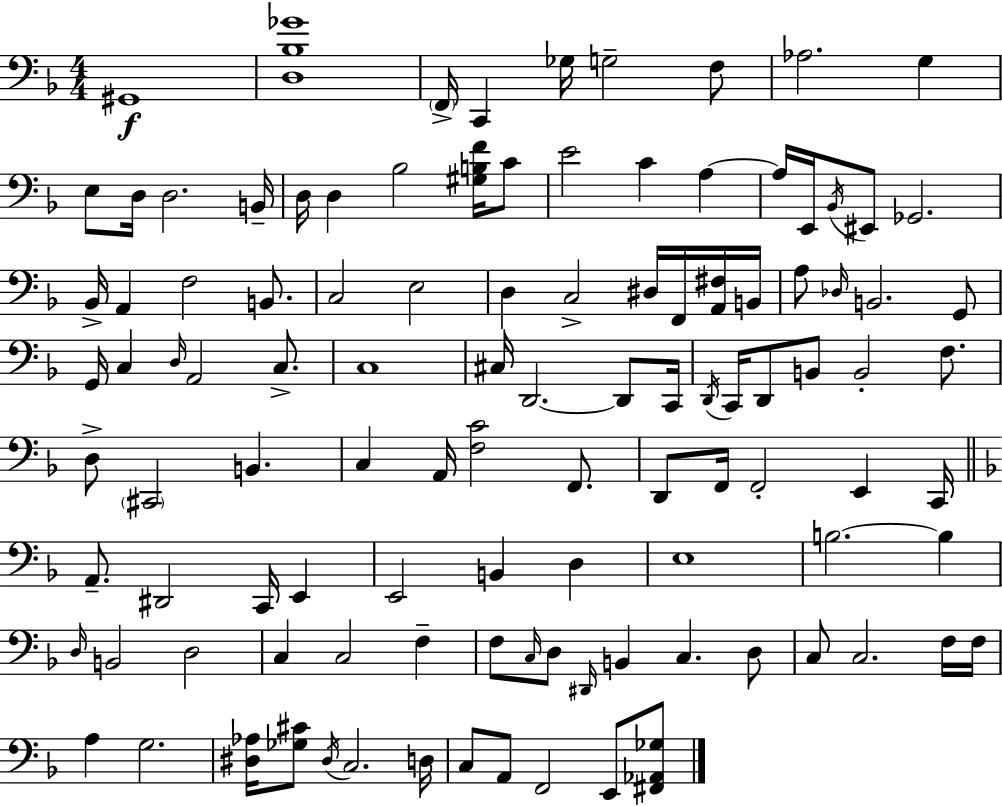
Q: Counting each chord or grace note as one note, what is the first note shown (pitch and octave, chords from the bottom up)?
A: G#2